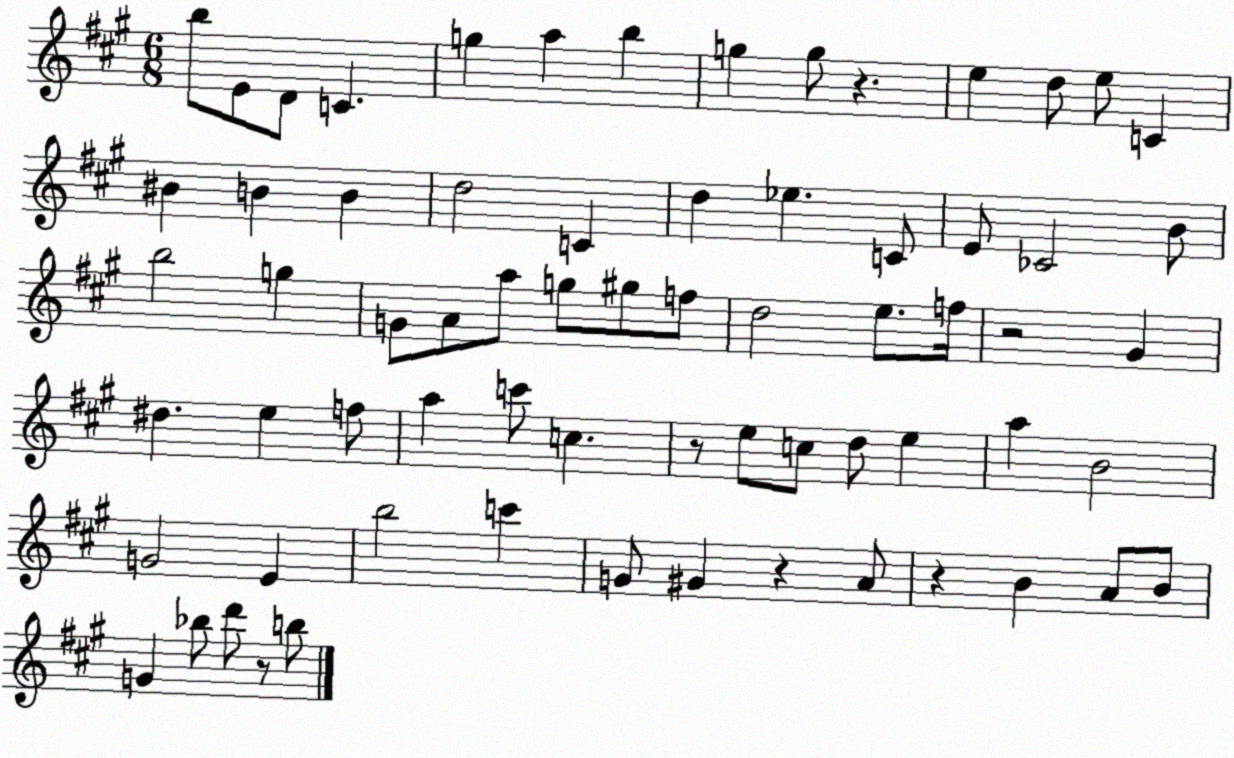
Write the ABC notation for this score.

X:1
T:
M:6/8
L:1/8
K:A
b E D =C3 | =g2 a2 b2 | =g2 =g z3 | e2 d e =C2 |
^B2 =B2 =B2 | d4 =C2 | d2 _e3 =C | E _C4 B |
b4 =g2 | =G A a =g ^g =f | d4 e3/2 =f/2 | z4 G2 |
^d3 e2 =f | a2 =c' =c3 | z e =c d e2 | a2 B4 |
=G4 E2 | b4 =c'2 | =G ^G2 z2 A | z2 B2 A B |
=G2 _b d' z =b |]